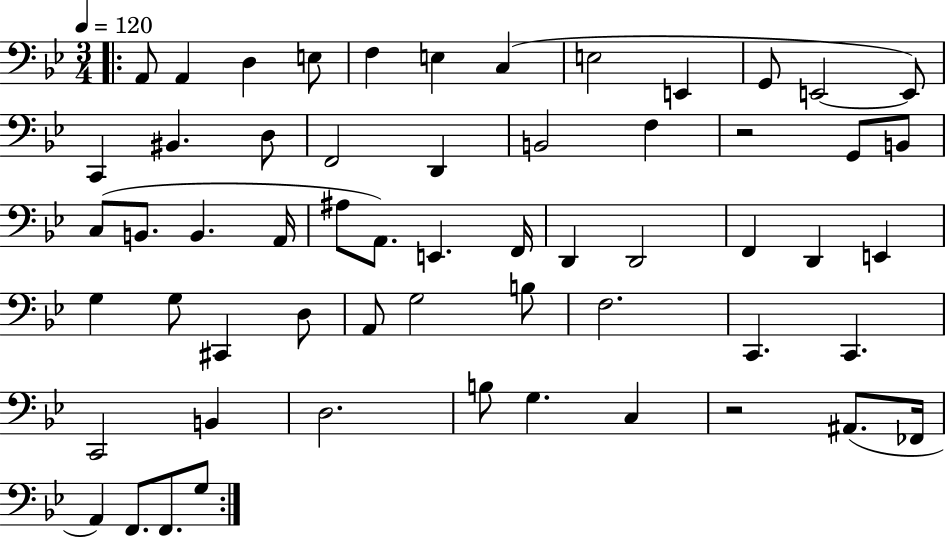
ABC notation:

X:1
T:
M:3/4
L:1/8
Q:1/4=120
K:Bb clef=bass
|: A,, A,,2 D,2 =E, | F,2 =E,2 (C,2 | =E,4 =E,,2 | G,, =E,,4- =E,,) |
C,,2 ^B,,3 D, | F,,4 D,,2 | =B,,4 F,2 | z4 G,, =B,, |
(C, =B,,3/2 =B,,3 A,,/2 | ^A, =A,,3/2) =E,,3 F,,/2 | D,,2 D,,4 | F,,2 D,,2 =E,,2 |
G,2 G, ^C,,2 D, | A,, G,4 =B, | F,6 | C,,3 C,,3 |
C,,4 =B,,2 | D,6 | =B, G,3 C,2 | z4 (^A,,3/2 _F,,/2 |
A,,2) F,,3/2 F,,3/2 G, :|